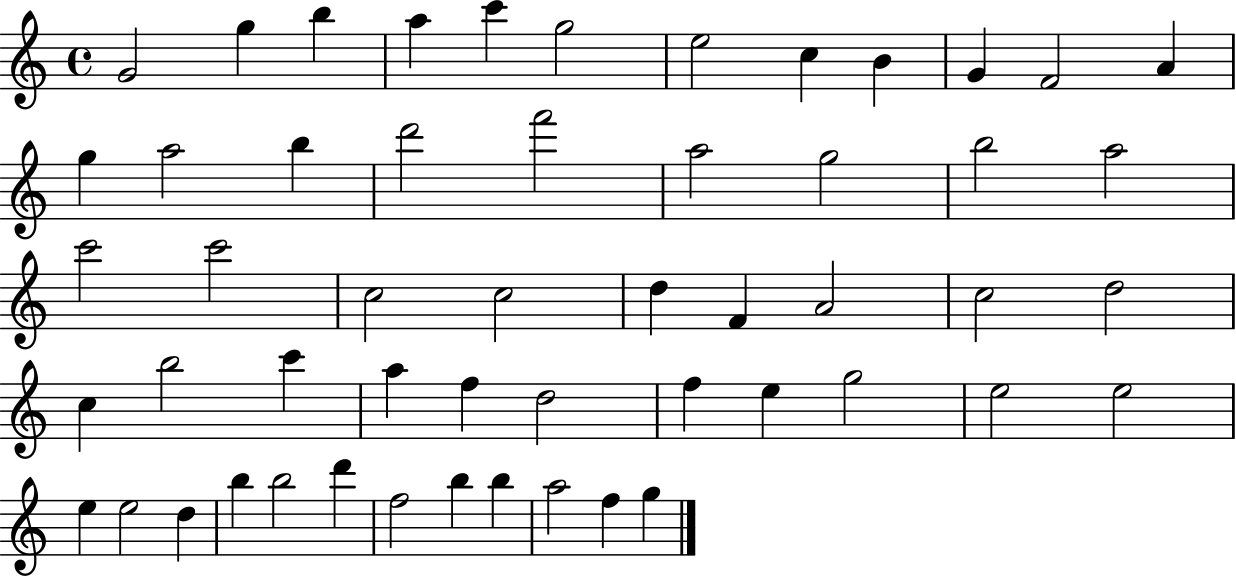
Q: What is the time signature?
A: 4/4